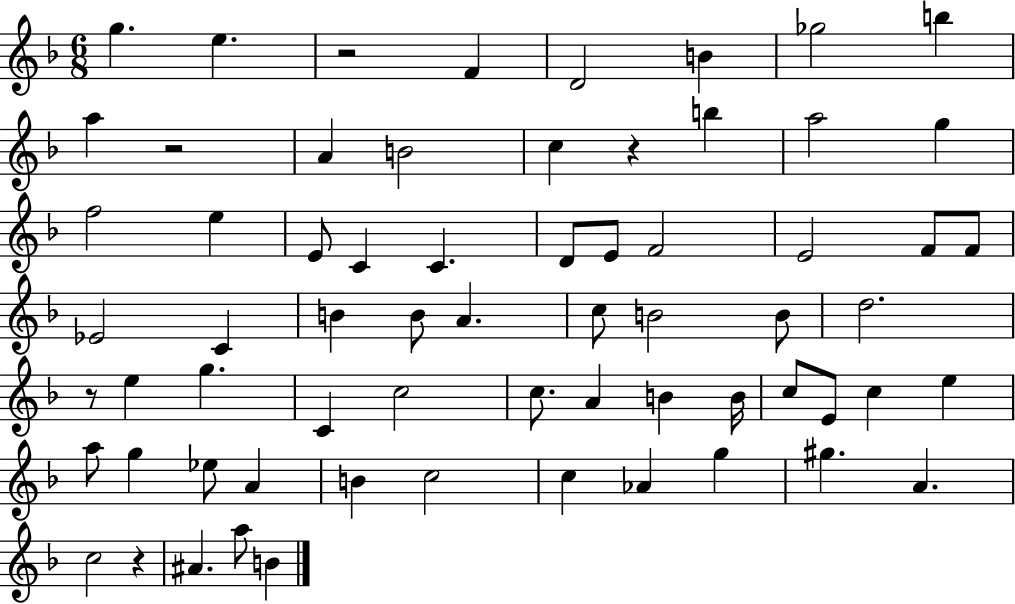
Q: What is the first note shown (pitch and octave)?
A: G5